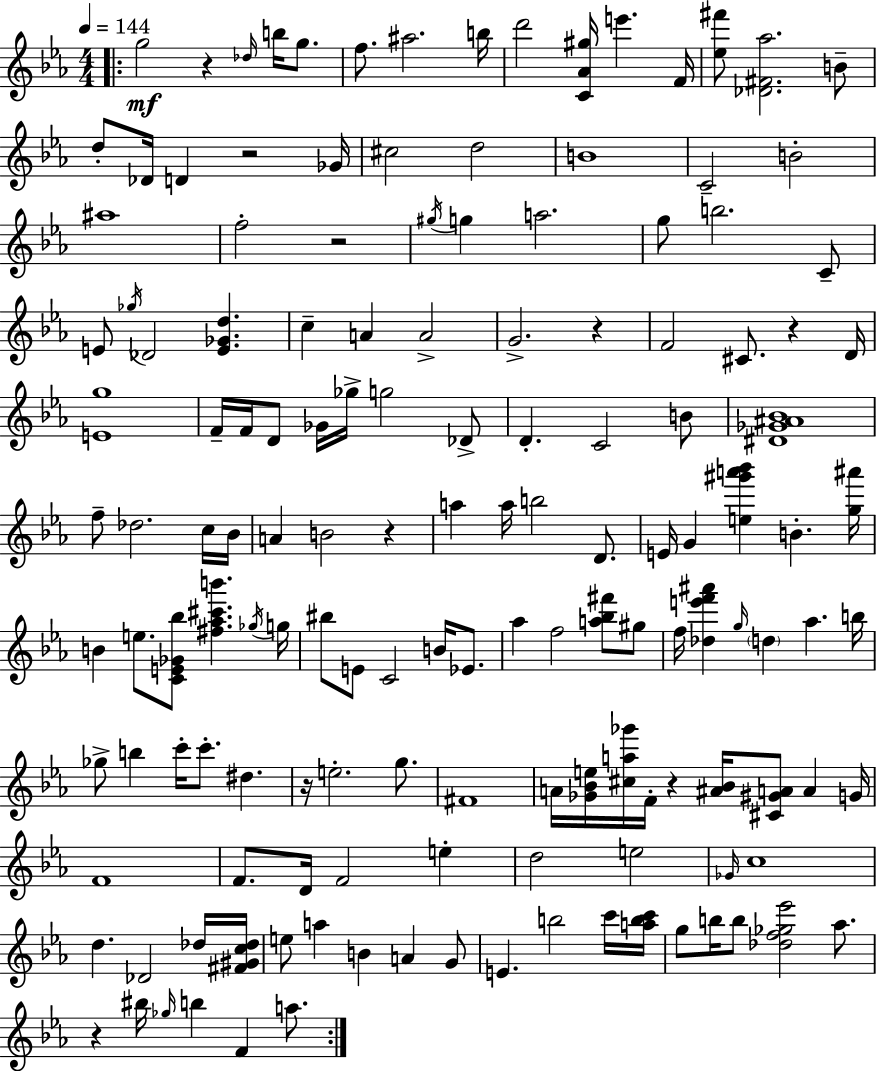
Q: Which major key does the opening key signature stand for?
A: Eb major